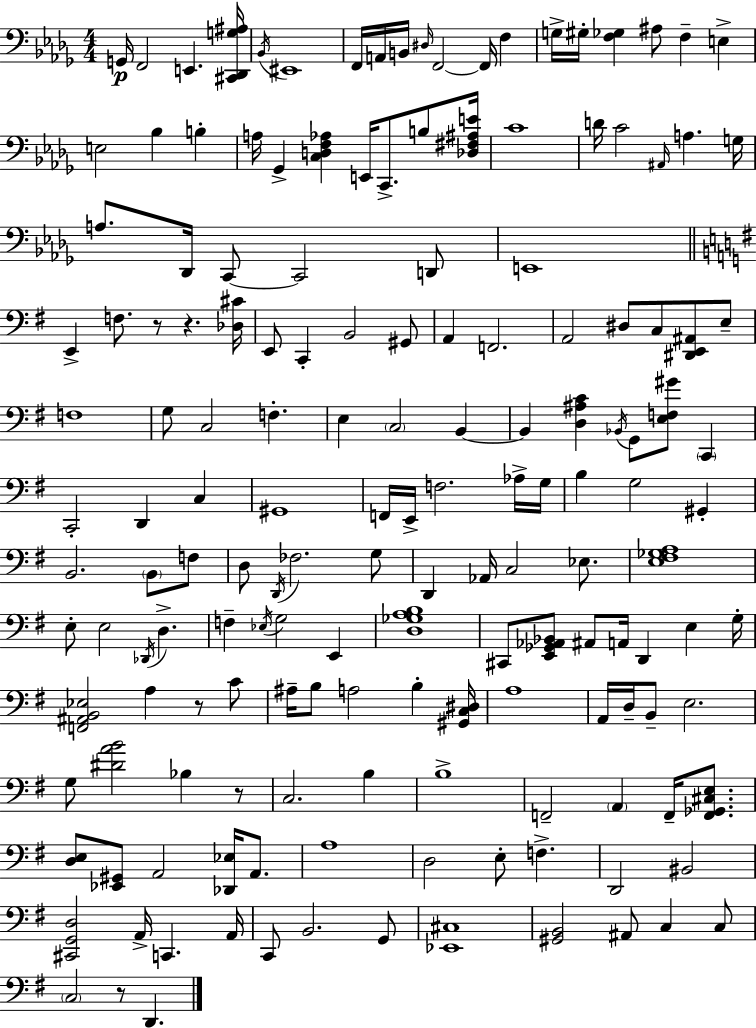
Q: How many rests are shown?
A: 5